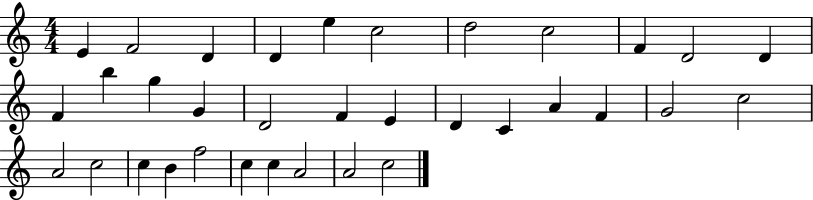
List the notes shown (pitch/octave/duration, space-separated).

E4/q F4/h D4/q D4/q E5/q C5/h D5/h C5/h F4/q D4/h D4/q F4/q B5/q G5/q G4/q D4/h F4/q E4/q D4/q C4/q A4/q F4/q G4/h C5/h A4/h C5/h C5/q B4/q F5/h C5/q C5/q A4/h A4/h C5/h